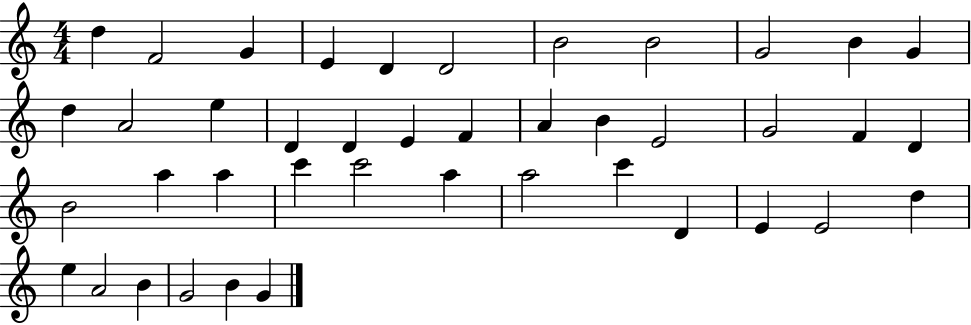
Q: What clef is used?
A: treble